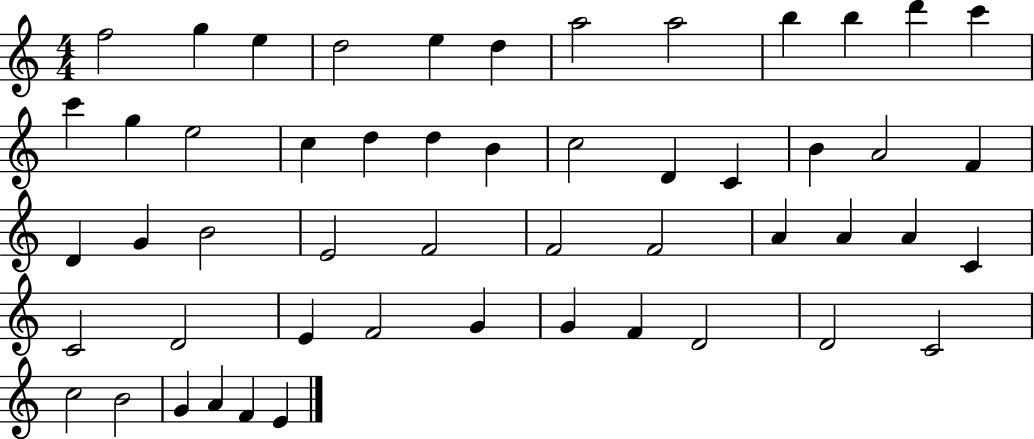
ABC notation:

X:1
T:
M:4/4
L:1/8
K:C
f4 g2 e2 | d4 e2 d2 | a4 a4 | b2 b2 d'2 c'2 |
c'2 g2 e4 | c2 d2 d2 B2 | c4 D2 C2 | B2 A4 F2 |
D2 G2 B4 | E4 F4 | F4 F4 | A2 A2 A2 C2 |
C4 D4 | E2 F4 G2 | G2 F2 D4 | D4 C4 |
c4 B4 | G2 A2 F2 E2 |]